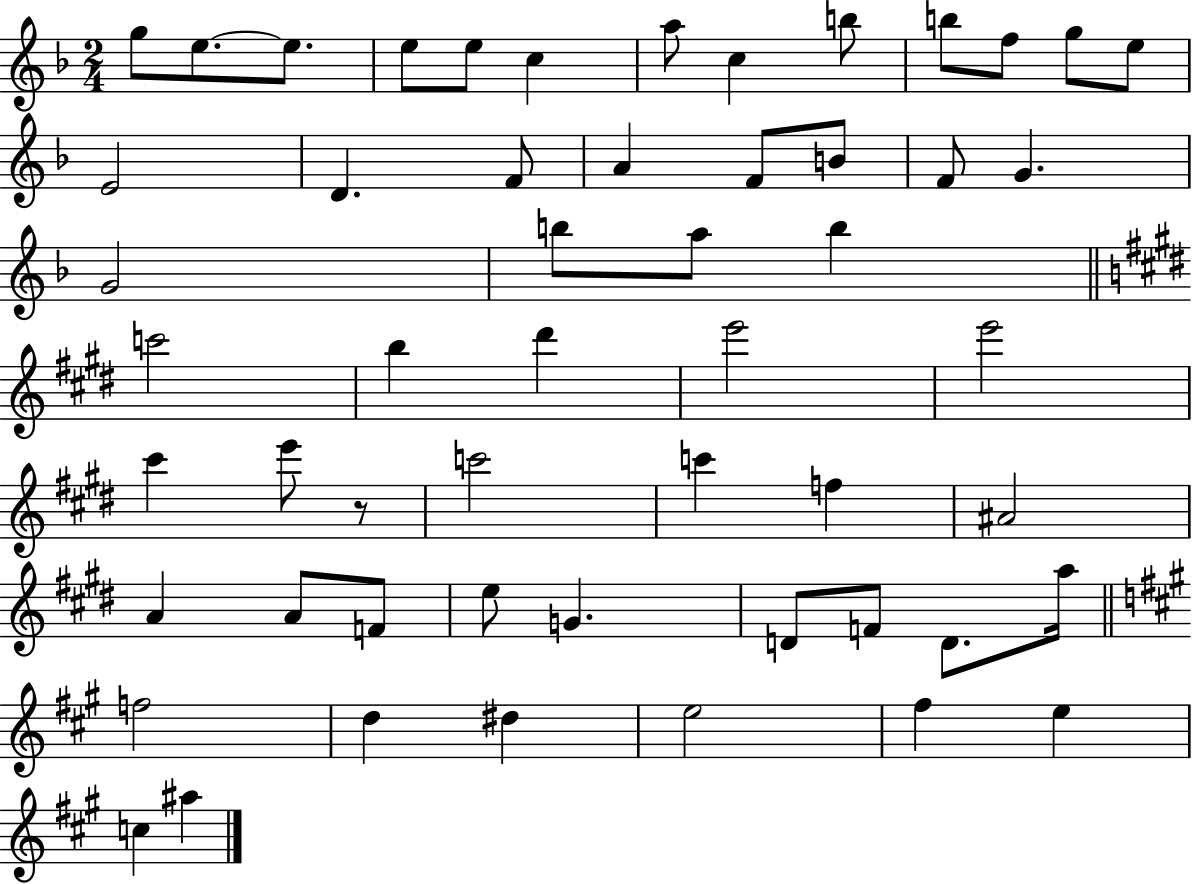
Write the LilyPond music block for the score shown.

{
  \clef treble
  \numericTimeSignature
  \time 2/4
  \key f \major
  g''8 e''8.~ e''8. | e''8 e''8 c''4 | a''8 c''4 b''8 | b''8 f''8 g''8 e''8 | \break e'2 | d'4. f'8 | a'4 f'8 b'8 | f'8 g'4. | \break g'2 | b''8 a''8 b''4 | \bar "||" \break \key e \major c'''2 | b''4 dis'''4 | e'''2 | e'''2 | \break cis'''4 e'''8 r8 | c'''2 | c'''4 f''4 | ais'2 | \break a'4 a'8 f'8 | e''8 g'4. | d'8 f'8 d'8. a''16 | \bar "||" \break \key a \major f''2 | d''4 dis''4 | e''2 | fis''4 e''4 | \break c''4 ais''4 | \bar "|."
}